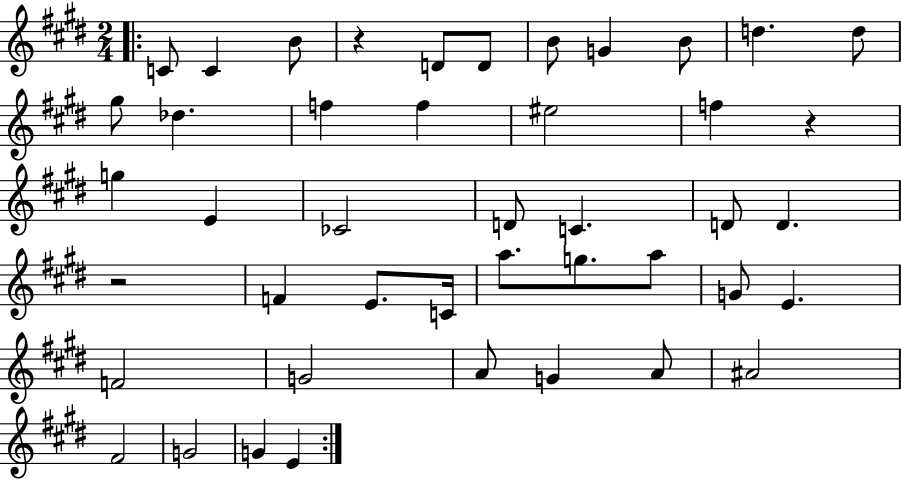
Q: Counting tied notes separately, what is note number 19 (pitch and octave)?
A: Cb4